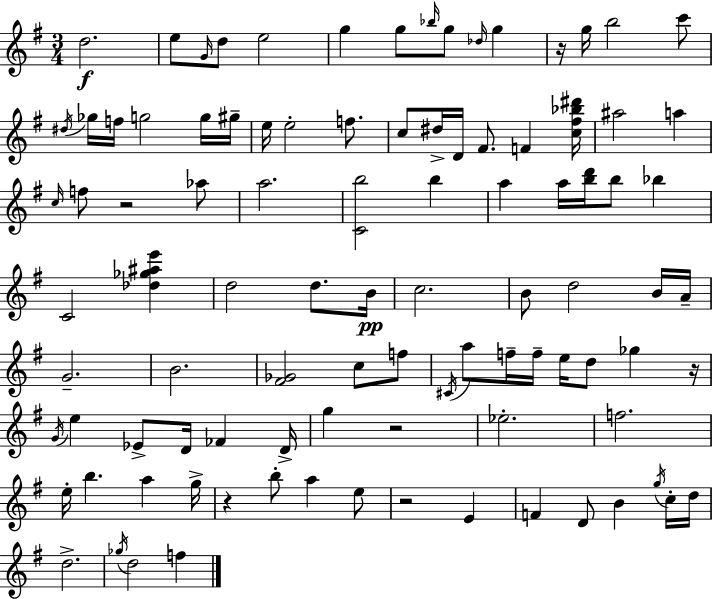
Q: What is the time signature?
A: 3/4